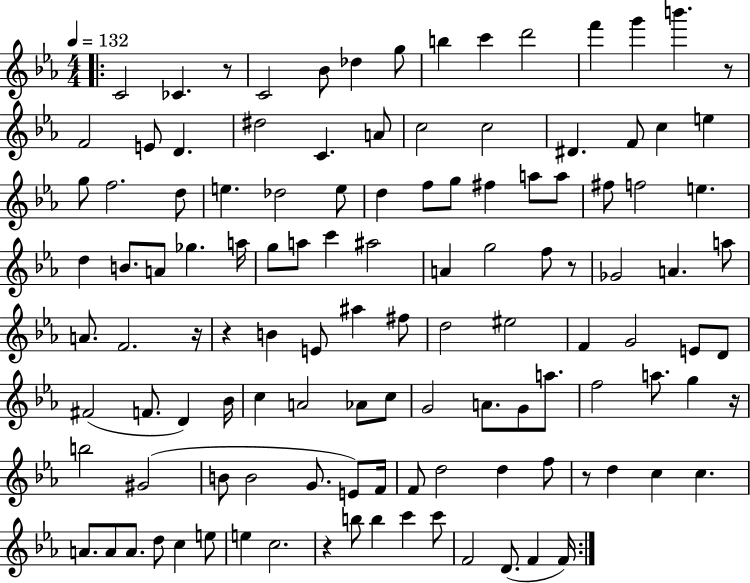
C4/h Cb4/q. R/e C4/h Bb4/e Db5/q G5/e B5/q C6/q D6/h F6/q G6/q B6/q. R/e F4/h E4/e D4/q. D#5/h C4/q. A4/e C5/h C5/h D#4/q. F4/e C5/q E5/q G5/e F5/h. D5/e E5/q. Db5/h E5/e D5/q F5/e G5/e F#5/q A5/e A5/e F#5/e F5/h E5/q. D5/q B4/e. A4/e Gb5/q. A5/s G5/e A5/e C6/q A#5/h A4/q G5/h F5/e R/e Gb4/h A4/q. A5/e A4/e. F4/h. R/s R/q B4/q E4/e A#5/q F#5/e D5/h E#5/h F4/q G4/h E4/e D4/e F#4/h F4/e. D4/q Bb4/s C5/q A4/h Ab4/e C5/e G4/h A4/e. G4/e A5/e. F5/h A5/e. G5/q R/s B5/h G#4/h B4/e B4/h G4/e. E4/e F4/s F4/e D5/h D5/q F5/e R/e D5/q C5/q C5/q. A4/e. A4/e A4/e. D5/e C5/q E5/e E5/q C5/h. R/q B5/e B5/q C6/q C6/e F4/h D4/e. F4/q F4/s